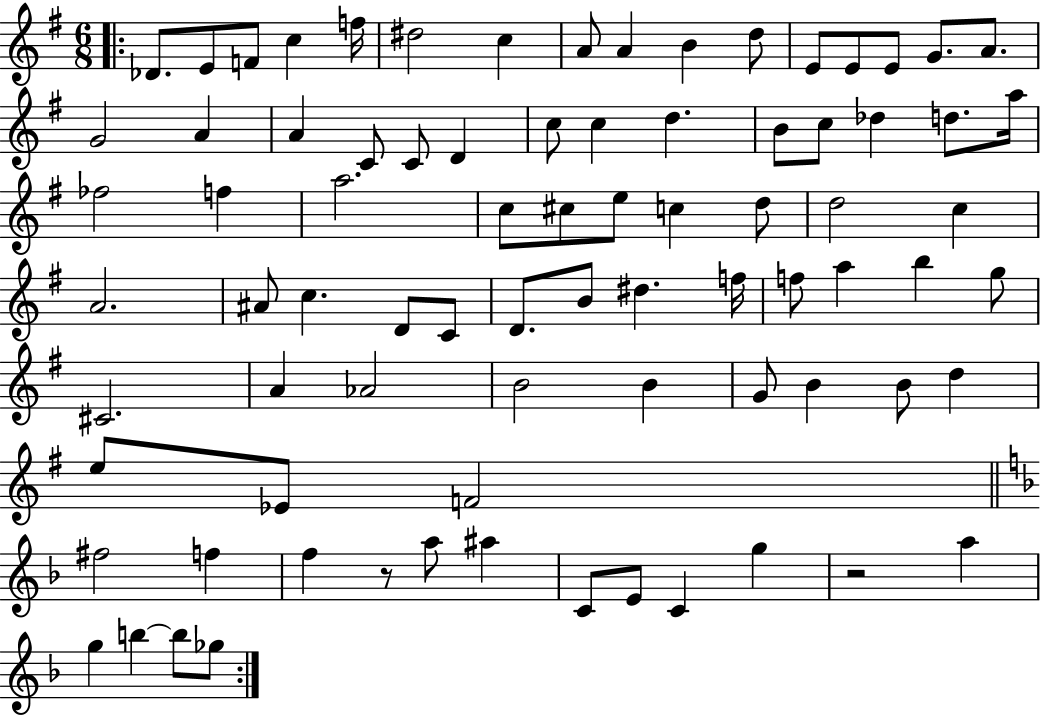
{
  \clef treble
  \numericTimeSignature
  \time 6/8
  \key g \major
  \repeat volta 2 { \bar ".|:" des'8. e'8 f'8 c''4 f''16 | dis''2 c''4 | a'8 a'4 b'4 d''8 | e'8 e'8 e'8 g'8. a'8. | \break g'2 a'4 | a'4 c'8 c'8 d'4 | c''8 c''4 d''4. | b'8 c''8 des''4 d''8. a''16 | \break fes''2 f''4 | a''2. | c''8 cis''8 e''8 c''4 d''8 | d''2 c''4 | \break a'2. | ais'8 c''4. d'8 c'8 | d'8. b'8 dis''4. f''16 | f''8 a''4 b''4 g''8 | \break cis'2. | a'4 aes'2 | b'2 b'4 | g'8 b'4 b'8 d''4 | \break e''8 ees'8 f'2 | \bar "||" \break \key f \major fis''2 f''4 | f''4 r8 a''8 ais''4 | c'8 e'8 c'4 g''4 | r2 a''4 | \break g''4 b''4~ b''8 ges''8 | }
}